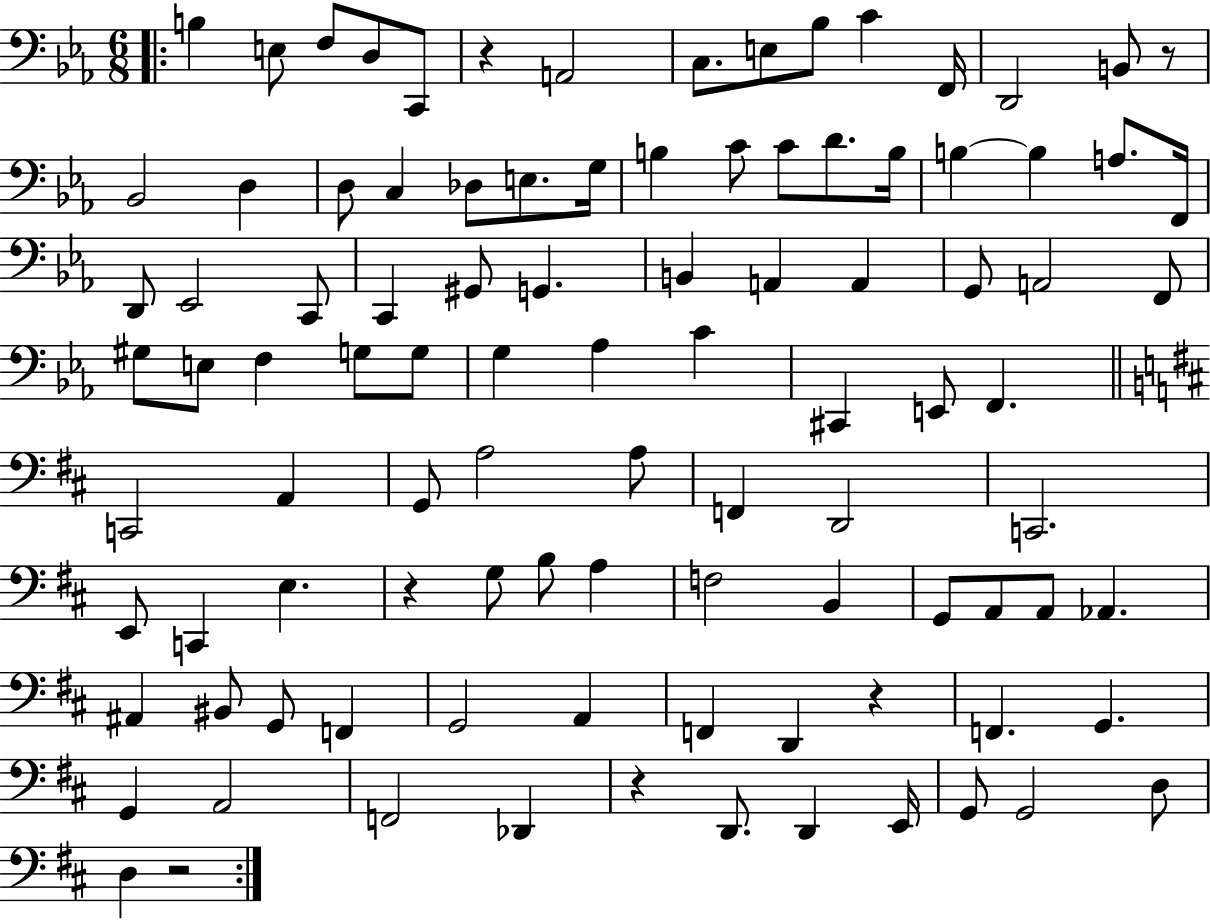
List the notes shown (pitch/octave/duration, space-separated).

B3/q E3/e F3/e D3/e C2/e R/q A2/h C3/e. E3/e Bb3/e C4/q F2/s D2/h B2/e R/e Bb2/h D3/q D3/e C3/q Db3/e E3/e. G3/s B3/q C4/e C4/e D4/e. B3/s B3/q B3/q A3/e. F2/s D2/e Eb2/h C2/e C2/q G#2/e G2/q. B2/q A2/q A2/q G2/e A2/h F2/e G#3/e E3/e F3/q G3/e G3/e G3/q Ab3/q C4/q C#2/q E2/e F2/q. C2/h A2/q G2/e A3/h A3/e F2/q D2/h C2/h. E2/e C2/q E3/q. R/q G3/e B3/e A3/q F3/h B2/q G2/e A2/e A2/e Ab2/q. A#2/q B#2/e G2/e F2/q G2/h A2/q F2/q D2/q R/q F2/q. G2/q. G2/q A2/h F2/h Db2/q R/q D2/e. D2/q E2/s G2/e G2/h D3/e D3/q R/h